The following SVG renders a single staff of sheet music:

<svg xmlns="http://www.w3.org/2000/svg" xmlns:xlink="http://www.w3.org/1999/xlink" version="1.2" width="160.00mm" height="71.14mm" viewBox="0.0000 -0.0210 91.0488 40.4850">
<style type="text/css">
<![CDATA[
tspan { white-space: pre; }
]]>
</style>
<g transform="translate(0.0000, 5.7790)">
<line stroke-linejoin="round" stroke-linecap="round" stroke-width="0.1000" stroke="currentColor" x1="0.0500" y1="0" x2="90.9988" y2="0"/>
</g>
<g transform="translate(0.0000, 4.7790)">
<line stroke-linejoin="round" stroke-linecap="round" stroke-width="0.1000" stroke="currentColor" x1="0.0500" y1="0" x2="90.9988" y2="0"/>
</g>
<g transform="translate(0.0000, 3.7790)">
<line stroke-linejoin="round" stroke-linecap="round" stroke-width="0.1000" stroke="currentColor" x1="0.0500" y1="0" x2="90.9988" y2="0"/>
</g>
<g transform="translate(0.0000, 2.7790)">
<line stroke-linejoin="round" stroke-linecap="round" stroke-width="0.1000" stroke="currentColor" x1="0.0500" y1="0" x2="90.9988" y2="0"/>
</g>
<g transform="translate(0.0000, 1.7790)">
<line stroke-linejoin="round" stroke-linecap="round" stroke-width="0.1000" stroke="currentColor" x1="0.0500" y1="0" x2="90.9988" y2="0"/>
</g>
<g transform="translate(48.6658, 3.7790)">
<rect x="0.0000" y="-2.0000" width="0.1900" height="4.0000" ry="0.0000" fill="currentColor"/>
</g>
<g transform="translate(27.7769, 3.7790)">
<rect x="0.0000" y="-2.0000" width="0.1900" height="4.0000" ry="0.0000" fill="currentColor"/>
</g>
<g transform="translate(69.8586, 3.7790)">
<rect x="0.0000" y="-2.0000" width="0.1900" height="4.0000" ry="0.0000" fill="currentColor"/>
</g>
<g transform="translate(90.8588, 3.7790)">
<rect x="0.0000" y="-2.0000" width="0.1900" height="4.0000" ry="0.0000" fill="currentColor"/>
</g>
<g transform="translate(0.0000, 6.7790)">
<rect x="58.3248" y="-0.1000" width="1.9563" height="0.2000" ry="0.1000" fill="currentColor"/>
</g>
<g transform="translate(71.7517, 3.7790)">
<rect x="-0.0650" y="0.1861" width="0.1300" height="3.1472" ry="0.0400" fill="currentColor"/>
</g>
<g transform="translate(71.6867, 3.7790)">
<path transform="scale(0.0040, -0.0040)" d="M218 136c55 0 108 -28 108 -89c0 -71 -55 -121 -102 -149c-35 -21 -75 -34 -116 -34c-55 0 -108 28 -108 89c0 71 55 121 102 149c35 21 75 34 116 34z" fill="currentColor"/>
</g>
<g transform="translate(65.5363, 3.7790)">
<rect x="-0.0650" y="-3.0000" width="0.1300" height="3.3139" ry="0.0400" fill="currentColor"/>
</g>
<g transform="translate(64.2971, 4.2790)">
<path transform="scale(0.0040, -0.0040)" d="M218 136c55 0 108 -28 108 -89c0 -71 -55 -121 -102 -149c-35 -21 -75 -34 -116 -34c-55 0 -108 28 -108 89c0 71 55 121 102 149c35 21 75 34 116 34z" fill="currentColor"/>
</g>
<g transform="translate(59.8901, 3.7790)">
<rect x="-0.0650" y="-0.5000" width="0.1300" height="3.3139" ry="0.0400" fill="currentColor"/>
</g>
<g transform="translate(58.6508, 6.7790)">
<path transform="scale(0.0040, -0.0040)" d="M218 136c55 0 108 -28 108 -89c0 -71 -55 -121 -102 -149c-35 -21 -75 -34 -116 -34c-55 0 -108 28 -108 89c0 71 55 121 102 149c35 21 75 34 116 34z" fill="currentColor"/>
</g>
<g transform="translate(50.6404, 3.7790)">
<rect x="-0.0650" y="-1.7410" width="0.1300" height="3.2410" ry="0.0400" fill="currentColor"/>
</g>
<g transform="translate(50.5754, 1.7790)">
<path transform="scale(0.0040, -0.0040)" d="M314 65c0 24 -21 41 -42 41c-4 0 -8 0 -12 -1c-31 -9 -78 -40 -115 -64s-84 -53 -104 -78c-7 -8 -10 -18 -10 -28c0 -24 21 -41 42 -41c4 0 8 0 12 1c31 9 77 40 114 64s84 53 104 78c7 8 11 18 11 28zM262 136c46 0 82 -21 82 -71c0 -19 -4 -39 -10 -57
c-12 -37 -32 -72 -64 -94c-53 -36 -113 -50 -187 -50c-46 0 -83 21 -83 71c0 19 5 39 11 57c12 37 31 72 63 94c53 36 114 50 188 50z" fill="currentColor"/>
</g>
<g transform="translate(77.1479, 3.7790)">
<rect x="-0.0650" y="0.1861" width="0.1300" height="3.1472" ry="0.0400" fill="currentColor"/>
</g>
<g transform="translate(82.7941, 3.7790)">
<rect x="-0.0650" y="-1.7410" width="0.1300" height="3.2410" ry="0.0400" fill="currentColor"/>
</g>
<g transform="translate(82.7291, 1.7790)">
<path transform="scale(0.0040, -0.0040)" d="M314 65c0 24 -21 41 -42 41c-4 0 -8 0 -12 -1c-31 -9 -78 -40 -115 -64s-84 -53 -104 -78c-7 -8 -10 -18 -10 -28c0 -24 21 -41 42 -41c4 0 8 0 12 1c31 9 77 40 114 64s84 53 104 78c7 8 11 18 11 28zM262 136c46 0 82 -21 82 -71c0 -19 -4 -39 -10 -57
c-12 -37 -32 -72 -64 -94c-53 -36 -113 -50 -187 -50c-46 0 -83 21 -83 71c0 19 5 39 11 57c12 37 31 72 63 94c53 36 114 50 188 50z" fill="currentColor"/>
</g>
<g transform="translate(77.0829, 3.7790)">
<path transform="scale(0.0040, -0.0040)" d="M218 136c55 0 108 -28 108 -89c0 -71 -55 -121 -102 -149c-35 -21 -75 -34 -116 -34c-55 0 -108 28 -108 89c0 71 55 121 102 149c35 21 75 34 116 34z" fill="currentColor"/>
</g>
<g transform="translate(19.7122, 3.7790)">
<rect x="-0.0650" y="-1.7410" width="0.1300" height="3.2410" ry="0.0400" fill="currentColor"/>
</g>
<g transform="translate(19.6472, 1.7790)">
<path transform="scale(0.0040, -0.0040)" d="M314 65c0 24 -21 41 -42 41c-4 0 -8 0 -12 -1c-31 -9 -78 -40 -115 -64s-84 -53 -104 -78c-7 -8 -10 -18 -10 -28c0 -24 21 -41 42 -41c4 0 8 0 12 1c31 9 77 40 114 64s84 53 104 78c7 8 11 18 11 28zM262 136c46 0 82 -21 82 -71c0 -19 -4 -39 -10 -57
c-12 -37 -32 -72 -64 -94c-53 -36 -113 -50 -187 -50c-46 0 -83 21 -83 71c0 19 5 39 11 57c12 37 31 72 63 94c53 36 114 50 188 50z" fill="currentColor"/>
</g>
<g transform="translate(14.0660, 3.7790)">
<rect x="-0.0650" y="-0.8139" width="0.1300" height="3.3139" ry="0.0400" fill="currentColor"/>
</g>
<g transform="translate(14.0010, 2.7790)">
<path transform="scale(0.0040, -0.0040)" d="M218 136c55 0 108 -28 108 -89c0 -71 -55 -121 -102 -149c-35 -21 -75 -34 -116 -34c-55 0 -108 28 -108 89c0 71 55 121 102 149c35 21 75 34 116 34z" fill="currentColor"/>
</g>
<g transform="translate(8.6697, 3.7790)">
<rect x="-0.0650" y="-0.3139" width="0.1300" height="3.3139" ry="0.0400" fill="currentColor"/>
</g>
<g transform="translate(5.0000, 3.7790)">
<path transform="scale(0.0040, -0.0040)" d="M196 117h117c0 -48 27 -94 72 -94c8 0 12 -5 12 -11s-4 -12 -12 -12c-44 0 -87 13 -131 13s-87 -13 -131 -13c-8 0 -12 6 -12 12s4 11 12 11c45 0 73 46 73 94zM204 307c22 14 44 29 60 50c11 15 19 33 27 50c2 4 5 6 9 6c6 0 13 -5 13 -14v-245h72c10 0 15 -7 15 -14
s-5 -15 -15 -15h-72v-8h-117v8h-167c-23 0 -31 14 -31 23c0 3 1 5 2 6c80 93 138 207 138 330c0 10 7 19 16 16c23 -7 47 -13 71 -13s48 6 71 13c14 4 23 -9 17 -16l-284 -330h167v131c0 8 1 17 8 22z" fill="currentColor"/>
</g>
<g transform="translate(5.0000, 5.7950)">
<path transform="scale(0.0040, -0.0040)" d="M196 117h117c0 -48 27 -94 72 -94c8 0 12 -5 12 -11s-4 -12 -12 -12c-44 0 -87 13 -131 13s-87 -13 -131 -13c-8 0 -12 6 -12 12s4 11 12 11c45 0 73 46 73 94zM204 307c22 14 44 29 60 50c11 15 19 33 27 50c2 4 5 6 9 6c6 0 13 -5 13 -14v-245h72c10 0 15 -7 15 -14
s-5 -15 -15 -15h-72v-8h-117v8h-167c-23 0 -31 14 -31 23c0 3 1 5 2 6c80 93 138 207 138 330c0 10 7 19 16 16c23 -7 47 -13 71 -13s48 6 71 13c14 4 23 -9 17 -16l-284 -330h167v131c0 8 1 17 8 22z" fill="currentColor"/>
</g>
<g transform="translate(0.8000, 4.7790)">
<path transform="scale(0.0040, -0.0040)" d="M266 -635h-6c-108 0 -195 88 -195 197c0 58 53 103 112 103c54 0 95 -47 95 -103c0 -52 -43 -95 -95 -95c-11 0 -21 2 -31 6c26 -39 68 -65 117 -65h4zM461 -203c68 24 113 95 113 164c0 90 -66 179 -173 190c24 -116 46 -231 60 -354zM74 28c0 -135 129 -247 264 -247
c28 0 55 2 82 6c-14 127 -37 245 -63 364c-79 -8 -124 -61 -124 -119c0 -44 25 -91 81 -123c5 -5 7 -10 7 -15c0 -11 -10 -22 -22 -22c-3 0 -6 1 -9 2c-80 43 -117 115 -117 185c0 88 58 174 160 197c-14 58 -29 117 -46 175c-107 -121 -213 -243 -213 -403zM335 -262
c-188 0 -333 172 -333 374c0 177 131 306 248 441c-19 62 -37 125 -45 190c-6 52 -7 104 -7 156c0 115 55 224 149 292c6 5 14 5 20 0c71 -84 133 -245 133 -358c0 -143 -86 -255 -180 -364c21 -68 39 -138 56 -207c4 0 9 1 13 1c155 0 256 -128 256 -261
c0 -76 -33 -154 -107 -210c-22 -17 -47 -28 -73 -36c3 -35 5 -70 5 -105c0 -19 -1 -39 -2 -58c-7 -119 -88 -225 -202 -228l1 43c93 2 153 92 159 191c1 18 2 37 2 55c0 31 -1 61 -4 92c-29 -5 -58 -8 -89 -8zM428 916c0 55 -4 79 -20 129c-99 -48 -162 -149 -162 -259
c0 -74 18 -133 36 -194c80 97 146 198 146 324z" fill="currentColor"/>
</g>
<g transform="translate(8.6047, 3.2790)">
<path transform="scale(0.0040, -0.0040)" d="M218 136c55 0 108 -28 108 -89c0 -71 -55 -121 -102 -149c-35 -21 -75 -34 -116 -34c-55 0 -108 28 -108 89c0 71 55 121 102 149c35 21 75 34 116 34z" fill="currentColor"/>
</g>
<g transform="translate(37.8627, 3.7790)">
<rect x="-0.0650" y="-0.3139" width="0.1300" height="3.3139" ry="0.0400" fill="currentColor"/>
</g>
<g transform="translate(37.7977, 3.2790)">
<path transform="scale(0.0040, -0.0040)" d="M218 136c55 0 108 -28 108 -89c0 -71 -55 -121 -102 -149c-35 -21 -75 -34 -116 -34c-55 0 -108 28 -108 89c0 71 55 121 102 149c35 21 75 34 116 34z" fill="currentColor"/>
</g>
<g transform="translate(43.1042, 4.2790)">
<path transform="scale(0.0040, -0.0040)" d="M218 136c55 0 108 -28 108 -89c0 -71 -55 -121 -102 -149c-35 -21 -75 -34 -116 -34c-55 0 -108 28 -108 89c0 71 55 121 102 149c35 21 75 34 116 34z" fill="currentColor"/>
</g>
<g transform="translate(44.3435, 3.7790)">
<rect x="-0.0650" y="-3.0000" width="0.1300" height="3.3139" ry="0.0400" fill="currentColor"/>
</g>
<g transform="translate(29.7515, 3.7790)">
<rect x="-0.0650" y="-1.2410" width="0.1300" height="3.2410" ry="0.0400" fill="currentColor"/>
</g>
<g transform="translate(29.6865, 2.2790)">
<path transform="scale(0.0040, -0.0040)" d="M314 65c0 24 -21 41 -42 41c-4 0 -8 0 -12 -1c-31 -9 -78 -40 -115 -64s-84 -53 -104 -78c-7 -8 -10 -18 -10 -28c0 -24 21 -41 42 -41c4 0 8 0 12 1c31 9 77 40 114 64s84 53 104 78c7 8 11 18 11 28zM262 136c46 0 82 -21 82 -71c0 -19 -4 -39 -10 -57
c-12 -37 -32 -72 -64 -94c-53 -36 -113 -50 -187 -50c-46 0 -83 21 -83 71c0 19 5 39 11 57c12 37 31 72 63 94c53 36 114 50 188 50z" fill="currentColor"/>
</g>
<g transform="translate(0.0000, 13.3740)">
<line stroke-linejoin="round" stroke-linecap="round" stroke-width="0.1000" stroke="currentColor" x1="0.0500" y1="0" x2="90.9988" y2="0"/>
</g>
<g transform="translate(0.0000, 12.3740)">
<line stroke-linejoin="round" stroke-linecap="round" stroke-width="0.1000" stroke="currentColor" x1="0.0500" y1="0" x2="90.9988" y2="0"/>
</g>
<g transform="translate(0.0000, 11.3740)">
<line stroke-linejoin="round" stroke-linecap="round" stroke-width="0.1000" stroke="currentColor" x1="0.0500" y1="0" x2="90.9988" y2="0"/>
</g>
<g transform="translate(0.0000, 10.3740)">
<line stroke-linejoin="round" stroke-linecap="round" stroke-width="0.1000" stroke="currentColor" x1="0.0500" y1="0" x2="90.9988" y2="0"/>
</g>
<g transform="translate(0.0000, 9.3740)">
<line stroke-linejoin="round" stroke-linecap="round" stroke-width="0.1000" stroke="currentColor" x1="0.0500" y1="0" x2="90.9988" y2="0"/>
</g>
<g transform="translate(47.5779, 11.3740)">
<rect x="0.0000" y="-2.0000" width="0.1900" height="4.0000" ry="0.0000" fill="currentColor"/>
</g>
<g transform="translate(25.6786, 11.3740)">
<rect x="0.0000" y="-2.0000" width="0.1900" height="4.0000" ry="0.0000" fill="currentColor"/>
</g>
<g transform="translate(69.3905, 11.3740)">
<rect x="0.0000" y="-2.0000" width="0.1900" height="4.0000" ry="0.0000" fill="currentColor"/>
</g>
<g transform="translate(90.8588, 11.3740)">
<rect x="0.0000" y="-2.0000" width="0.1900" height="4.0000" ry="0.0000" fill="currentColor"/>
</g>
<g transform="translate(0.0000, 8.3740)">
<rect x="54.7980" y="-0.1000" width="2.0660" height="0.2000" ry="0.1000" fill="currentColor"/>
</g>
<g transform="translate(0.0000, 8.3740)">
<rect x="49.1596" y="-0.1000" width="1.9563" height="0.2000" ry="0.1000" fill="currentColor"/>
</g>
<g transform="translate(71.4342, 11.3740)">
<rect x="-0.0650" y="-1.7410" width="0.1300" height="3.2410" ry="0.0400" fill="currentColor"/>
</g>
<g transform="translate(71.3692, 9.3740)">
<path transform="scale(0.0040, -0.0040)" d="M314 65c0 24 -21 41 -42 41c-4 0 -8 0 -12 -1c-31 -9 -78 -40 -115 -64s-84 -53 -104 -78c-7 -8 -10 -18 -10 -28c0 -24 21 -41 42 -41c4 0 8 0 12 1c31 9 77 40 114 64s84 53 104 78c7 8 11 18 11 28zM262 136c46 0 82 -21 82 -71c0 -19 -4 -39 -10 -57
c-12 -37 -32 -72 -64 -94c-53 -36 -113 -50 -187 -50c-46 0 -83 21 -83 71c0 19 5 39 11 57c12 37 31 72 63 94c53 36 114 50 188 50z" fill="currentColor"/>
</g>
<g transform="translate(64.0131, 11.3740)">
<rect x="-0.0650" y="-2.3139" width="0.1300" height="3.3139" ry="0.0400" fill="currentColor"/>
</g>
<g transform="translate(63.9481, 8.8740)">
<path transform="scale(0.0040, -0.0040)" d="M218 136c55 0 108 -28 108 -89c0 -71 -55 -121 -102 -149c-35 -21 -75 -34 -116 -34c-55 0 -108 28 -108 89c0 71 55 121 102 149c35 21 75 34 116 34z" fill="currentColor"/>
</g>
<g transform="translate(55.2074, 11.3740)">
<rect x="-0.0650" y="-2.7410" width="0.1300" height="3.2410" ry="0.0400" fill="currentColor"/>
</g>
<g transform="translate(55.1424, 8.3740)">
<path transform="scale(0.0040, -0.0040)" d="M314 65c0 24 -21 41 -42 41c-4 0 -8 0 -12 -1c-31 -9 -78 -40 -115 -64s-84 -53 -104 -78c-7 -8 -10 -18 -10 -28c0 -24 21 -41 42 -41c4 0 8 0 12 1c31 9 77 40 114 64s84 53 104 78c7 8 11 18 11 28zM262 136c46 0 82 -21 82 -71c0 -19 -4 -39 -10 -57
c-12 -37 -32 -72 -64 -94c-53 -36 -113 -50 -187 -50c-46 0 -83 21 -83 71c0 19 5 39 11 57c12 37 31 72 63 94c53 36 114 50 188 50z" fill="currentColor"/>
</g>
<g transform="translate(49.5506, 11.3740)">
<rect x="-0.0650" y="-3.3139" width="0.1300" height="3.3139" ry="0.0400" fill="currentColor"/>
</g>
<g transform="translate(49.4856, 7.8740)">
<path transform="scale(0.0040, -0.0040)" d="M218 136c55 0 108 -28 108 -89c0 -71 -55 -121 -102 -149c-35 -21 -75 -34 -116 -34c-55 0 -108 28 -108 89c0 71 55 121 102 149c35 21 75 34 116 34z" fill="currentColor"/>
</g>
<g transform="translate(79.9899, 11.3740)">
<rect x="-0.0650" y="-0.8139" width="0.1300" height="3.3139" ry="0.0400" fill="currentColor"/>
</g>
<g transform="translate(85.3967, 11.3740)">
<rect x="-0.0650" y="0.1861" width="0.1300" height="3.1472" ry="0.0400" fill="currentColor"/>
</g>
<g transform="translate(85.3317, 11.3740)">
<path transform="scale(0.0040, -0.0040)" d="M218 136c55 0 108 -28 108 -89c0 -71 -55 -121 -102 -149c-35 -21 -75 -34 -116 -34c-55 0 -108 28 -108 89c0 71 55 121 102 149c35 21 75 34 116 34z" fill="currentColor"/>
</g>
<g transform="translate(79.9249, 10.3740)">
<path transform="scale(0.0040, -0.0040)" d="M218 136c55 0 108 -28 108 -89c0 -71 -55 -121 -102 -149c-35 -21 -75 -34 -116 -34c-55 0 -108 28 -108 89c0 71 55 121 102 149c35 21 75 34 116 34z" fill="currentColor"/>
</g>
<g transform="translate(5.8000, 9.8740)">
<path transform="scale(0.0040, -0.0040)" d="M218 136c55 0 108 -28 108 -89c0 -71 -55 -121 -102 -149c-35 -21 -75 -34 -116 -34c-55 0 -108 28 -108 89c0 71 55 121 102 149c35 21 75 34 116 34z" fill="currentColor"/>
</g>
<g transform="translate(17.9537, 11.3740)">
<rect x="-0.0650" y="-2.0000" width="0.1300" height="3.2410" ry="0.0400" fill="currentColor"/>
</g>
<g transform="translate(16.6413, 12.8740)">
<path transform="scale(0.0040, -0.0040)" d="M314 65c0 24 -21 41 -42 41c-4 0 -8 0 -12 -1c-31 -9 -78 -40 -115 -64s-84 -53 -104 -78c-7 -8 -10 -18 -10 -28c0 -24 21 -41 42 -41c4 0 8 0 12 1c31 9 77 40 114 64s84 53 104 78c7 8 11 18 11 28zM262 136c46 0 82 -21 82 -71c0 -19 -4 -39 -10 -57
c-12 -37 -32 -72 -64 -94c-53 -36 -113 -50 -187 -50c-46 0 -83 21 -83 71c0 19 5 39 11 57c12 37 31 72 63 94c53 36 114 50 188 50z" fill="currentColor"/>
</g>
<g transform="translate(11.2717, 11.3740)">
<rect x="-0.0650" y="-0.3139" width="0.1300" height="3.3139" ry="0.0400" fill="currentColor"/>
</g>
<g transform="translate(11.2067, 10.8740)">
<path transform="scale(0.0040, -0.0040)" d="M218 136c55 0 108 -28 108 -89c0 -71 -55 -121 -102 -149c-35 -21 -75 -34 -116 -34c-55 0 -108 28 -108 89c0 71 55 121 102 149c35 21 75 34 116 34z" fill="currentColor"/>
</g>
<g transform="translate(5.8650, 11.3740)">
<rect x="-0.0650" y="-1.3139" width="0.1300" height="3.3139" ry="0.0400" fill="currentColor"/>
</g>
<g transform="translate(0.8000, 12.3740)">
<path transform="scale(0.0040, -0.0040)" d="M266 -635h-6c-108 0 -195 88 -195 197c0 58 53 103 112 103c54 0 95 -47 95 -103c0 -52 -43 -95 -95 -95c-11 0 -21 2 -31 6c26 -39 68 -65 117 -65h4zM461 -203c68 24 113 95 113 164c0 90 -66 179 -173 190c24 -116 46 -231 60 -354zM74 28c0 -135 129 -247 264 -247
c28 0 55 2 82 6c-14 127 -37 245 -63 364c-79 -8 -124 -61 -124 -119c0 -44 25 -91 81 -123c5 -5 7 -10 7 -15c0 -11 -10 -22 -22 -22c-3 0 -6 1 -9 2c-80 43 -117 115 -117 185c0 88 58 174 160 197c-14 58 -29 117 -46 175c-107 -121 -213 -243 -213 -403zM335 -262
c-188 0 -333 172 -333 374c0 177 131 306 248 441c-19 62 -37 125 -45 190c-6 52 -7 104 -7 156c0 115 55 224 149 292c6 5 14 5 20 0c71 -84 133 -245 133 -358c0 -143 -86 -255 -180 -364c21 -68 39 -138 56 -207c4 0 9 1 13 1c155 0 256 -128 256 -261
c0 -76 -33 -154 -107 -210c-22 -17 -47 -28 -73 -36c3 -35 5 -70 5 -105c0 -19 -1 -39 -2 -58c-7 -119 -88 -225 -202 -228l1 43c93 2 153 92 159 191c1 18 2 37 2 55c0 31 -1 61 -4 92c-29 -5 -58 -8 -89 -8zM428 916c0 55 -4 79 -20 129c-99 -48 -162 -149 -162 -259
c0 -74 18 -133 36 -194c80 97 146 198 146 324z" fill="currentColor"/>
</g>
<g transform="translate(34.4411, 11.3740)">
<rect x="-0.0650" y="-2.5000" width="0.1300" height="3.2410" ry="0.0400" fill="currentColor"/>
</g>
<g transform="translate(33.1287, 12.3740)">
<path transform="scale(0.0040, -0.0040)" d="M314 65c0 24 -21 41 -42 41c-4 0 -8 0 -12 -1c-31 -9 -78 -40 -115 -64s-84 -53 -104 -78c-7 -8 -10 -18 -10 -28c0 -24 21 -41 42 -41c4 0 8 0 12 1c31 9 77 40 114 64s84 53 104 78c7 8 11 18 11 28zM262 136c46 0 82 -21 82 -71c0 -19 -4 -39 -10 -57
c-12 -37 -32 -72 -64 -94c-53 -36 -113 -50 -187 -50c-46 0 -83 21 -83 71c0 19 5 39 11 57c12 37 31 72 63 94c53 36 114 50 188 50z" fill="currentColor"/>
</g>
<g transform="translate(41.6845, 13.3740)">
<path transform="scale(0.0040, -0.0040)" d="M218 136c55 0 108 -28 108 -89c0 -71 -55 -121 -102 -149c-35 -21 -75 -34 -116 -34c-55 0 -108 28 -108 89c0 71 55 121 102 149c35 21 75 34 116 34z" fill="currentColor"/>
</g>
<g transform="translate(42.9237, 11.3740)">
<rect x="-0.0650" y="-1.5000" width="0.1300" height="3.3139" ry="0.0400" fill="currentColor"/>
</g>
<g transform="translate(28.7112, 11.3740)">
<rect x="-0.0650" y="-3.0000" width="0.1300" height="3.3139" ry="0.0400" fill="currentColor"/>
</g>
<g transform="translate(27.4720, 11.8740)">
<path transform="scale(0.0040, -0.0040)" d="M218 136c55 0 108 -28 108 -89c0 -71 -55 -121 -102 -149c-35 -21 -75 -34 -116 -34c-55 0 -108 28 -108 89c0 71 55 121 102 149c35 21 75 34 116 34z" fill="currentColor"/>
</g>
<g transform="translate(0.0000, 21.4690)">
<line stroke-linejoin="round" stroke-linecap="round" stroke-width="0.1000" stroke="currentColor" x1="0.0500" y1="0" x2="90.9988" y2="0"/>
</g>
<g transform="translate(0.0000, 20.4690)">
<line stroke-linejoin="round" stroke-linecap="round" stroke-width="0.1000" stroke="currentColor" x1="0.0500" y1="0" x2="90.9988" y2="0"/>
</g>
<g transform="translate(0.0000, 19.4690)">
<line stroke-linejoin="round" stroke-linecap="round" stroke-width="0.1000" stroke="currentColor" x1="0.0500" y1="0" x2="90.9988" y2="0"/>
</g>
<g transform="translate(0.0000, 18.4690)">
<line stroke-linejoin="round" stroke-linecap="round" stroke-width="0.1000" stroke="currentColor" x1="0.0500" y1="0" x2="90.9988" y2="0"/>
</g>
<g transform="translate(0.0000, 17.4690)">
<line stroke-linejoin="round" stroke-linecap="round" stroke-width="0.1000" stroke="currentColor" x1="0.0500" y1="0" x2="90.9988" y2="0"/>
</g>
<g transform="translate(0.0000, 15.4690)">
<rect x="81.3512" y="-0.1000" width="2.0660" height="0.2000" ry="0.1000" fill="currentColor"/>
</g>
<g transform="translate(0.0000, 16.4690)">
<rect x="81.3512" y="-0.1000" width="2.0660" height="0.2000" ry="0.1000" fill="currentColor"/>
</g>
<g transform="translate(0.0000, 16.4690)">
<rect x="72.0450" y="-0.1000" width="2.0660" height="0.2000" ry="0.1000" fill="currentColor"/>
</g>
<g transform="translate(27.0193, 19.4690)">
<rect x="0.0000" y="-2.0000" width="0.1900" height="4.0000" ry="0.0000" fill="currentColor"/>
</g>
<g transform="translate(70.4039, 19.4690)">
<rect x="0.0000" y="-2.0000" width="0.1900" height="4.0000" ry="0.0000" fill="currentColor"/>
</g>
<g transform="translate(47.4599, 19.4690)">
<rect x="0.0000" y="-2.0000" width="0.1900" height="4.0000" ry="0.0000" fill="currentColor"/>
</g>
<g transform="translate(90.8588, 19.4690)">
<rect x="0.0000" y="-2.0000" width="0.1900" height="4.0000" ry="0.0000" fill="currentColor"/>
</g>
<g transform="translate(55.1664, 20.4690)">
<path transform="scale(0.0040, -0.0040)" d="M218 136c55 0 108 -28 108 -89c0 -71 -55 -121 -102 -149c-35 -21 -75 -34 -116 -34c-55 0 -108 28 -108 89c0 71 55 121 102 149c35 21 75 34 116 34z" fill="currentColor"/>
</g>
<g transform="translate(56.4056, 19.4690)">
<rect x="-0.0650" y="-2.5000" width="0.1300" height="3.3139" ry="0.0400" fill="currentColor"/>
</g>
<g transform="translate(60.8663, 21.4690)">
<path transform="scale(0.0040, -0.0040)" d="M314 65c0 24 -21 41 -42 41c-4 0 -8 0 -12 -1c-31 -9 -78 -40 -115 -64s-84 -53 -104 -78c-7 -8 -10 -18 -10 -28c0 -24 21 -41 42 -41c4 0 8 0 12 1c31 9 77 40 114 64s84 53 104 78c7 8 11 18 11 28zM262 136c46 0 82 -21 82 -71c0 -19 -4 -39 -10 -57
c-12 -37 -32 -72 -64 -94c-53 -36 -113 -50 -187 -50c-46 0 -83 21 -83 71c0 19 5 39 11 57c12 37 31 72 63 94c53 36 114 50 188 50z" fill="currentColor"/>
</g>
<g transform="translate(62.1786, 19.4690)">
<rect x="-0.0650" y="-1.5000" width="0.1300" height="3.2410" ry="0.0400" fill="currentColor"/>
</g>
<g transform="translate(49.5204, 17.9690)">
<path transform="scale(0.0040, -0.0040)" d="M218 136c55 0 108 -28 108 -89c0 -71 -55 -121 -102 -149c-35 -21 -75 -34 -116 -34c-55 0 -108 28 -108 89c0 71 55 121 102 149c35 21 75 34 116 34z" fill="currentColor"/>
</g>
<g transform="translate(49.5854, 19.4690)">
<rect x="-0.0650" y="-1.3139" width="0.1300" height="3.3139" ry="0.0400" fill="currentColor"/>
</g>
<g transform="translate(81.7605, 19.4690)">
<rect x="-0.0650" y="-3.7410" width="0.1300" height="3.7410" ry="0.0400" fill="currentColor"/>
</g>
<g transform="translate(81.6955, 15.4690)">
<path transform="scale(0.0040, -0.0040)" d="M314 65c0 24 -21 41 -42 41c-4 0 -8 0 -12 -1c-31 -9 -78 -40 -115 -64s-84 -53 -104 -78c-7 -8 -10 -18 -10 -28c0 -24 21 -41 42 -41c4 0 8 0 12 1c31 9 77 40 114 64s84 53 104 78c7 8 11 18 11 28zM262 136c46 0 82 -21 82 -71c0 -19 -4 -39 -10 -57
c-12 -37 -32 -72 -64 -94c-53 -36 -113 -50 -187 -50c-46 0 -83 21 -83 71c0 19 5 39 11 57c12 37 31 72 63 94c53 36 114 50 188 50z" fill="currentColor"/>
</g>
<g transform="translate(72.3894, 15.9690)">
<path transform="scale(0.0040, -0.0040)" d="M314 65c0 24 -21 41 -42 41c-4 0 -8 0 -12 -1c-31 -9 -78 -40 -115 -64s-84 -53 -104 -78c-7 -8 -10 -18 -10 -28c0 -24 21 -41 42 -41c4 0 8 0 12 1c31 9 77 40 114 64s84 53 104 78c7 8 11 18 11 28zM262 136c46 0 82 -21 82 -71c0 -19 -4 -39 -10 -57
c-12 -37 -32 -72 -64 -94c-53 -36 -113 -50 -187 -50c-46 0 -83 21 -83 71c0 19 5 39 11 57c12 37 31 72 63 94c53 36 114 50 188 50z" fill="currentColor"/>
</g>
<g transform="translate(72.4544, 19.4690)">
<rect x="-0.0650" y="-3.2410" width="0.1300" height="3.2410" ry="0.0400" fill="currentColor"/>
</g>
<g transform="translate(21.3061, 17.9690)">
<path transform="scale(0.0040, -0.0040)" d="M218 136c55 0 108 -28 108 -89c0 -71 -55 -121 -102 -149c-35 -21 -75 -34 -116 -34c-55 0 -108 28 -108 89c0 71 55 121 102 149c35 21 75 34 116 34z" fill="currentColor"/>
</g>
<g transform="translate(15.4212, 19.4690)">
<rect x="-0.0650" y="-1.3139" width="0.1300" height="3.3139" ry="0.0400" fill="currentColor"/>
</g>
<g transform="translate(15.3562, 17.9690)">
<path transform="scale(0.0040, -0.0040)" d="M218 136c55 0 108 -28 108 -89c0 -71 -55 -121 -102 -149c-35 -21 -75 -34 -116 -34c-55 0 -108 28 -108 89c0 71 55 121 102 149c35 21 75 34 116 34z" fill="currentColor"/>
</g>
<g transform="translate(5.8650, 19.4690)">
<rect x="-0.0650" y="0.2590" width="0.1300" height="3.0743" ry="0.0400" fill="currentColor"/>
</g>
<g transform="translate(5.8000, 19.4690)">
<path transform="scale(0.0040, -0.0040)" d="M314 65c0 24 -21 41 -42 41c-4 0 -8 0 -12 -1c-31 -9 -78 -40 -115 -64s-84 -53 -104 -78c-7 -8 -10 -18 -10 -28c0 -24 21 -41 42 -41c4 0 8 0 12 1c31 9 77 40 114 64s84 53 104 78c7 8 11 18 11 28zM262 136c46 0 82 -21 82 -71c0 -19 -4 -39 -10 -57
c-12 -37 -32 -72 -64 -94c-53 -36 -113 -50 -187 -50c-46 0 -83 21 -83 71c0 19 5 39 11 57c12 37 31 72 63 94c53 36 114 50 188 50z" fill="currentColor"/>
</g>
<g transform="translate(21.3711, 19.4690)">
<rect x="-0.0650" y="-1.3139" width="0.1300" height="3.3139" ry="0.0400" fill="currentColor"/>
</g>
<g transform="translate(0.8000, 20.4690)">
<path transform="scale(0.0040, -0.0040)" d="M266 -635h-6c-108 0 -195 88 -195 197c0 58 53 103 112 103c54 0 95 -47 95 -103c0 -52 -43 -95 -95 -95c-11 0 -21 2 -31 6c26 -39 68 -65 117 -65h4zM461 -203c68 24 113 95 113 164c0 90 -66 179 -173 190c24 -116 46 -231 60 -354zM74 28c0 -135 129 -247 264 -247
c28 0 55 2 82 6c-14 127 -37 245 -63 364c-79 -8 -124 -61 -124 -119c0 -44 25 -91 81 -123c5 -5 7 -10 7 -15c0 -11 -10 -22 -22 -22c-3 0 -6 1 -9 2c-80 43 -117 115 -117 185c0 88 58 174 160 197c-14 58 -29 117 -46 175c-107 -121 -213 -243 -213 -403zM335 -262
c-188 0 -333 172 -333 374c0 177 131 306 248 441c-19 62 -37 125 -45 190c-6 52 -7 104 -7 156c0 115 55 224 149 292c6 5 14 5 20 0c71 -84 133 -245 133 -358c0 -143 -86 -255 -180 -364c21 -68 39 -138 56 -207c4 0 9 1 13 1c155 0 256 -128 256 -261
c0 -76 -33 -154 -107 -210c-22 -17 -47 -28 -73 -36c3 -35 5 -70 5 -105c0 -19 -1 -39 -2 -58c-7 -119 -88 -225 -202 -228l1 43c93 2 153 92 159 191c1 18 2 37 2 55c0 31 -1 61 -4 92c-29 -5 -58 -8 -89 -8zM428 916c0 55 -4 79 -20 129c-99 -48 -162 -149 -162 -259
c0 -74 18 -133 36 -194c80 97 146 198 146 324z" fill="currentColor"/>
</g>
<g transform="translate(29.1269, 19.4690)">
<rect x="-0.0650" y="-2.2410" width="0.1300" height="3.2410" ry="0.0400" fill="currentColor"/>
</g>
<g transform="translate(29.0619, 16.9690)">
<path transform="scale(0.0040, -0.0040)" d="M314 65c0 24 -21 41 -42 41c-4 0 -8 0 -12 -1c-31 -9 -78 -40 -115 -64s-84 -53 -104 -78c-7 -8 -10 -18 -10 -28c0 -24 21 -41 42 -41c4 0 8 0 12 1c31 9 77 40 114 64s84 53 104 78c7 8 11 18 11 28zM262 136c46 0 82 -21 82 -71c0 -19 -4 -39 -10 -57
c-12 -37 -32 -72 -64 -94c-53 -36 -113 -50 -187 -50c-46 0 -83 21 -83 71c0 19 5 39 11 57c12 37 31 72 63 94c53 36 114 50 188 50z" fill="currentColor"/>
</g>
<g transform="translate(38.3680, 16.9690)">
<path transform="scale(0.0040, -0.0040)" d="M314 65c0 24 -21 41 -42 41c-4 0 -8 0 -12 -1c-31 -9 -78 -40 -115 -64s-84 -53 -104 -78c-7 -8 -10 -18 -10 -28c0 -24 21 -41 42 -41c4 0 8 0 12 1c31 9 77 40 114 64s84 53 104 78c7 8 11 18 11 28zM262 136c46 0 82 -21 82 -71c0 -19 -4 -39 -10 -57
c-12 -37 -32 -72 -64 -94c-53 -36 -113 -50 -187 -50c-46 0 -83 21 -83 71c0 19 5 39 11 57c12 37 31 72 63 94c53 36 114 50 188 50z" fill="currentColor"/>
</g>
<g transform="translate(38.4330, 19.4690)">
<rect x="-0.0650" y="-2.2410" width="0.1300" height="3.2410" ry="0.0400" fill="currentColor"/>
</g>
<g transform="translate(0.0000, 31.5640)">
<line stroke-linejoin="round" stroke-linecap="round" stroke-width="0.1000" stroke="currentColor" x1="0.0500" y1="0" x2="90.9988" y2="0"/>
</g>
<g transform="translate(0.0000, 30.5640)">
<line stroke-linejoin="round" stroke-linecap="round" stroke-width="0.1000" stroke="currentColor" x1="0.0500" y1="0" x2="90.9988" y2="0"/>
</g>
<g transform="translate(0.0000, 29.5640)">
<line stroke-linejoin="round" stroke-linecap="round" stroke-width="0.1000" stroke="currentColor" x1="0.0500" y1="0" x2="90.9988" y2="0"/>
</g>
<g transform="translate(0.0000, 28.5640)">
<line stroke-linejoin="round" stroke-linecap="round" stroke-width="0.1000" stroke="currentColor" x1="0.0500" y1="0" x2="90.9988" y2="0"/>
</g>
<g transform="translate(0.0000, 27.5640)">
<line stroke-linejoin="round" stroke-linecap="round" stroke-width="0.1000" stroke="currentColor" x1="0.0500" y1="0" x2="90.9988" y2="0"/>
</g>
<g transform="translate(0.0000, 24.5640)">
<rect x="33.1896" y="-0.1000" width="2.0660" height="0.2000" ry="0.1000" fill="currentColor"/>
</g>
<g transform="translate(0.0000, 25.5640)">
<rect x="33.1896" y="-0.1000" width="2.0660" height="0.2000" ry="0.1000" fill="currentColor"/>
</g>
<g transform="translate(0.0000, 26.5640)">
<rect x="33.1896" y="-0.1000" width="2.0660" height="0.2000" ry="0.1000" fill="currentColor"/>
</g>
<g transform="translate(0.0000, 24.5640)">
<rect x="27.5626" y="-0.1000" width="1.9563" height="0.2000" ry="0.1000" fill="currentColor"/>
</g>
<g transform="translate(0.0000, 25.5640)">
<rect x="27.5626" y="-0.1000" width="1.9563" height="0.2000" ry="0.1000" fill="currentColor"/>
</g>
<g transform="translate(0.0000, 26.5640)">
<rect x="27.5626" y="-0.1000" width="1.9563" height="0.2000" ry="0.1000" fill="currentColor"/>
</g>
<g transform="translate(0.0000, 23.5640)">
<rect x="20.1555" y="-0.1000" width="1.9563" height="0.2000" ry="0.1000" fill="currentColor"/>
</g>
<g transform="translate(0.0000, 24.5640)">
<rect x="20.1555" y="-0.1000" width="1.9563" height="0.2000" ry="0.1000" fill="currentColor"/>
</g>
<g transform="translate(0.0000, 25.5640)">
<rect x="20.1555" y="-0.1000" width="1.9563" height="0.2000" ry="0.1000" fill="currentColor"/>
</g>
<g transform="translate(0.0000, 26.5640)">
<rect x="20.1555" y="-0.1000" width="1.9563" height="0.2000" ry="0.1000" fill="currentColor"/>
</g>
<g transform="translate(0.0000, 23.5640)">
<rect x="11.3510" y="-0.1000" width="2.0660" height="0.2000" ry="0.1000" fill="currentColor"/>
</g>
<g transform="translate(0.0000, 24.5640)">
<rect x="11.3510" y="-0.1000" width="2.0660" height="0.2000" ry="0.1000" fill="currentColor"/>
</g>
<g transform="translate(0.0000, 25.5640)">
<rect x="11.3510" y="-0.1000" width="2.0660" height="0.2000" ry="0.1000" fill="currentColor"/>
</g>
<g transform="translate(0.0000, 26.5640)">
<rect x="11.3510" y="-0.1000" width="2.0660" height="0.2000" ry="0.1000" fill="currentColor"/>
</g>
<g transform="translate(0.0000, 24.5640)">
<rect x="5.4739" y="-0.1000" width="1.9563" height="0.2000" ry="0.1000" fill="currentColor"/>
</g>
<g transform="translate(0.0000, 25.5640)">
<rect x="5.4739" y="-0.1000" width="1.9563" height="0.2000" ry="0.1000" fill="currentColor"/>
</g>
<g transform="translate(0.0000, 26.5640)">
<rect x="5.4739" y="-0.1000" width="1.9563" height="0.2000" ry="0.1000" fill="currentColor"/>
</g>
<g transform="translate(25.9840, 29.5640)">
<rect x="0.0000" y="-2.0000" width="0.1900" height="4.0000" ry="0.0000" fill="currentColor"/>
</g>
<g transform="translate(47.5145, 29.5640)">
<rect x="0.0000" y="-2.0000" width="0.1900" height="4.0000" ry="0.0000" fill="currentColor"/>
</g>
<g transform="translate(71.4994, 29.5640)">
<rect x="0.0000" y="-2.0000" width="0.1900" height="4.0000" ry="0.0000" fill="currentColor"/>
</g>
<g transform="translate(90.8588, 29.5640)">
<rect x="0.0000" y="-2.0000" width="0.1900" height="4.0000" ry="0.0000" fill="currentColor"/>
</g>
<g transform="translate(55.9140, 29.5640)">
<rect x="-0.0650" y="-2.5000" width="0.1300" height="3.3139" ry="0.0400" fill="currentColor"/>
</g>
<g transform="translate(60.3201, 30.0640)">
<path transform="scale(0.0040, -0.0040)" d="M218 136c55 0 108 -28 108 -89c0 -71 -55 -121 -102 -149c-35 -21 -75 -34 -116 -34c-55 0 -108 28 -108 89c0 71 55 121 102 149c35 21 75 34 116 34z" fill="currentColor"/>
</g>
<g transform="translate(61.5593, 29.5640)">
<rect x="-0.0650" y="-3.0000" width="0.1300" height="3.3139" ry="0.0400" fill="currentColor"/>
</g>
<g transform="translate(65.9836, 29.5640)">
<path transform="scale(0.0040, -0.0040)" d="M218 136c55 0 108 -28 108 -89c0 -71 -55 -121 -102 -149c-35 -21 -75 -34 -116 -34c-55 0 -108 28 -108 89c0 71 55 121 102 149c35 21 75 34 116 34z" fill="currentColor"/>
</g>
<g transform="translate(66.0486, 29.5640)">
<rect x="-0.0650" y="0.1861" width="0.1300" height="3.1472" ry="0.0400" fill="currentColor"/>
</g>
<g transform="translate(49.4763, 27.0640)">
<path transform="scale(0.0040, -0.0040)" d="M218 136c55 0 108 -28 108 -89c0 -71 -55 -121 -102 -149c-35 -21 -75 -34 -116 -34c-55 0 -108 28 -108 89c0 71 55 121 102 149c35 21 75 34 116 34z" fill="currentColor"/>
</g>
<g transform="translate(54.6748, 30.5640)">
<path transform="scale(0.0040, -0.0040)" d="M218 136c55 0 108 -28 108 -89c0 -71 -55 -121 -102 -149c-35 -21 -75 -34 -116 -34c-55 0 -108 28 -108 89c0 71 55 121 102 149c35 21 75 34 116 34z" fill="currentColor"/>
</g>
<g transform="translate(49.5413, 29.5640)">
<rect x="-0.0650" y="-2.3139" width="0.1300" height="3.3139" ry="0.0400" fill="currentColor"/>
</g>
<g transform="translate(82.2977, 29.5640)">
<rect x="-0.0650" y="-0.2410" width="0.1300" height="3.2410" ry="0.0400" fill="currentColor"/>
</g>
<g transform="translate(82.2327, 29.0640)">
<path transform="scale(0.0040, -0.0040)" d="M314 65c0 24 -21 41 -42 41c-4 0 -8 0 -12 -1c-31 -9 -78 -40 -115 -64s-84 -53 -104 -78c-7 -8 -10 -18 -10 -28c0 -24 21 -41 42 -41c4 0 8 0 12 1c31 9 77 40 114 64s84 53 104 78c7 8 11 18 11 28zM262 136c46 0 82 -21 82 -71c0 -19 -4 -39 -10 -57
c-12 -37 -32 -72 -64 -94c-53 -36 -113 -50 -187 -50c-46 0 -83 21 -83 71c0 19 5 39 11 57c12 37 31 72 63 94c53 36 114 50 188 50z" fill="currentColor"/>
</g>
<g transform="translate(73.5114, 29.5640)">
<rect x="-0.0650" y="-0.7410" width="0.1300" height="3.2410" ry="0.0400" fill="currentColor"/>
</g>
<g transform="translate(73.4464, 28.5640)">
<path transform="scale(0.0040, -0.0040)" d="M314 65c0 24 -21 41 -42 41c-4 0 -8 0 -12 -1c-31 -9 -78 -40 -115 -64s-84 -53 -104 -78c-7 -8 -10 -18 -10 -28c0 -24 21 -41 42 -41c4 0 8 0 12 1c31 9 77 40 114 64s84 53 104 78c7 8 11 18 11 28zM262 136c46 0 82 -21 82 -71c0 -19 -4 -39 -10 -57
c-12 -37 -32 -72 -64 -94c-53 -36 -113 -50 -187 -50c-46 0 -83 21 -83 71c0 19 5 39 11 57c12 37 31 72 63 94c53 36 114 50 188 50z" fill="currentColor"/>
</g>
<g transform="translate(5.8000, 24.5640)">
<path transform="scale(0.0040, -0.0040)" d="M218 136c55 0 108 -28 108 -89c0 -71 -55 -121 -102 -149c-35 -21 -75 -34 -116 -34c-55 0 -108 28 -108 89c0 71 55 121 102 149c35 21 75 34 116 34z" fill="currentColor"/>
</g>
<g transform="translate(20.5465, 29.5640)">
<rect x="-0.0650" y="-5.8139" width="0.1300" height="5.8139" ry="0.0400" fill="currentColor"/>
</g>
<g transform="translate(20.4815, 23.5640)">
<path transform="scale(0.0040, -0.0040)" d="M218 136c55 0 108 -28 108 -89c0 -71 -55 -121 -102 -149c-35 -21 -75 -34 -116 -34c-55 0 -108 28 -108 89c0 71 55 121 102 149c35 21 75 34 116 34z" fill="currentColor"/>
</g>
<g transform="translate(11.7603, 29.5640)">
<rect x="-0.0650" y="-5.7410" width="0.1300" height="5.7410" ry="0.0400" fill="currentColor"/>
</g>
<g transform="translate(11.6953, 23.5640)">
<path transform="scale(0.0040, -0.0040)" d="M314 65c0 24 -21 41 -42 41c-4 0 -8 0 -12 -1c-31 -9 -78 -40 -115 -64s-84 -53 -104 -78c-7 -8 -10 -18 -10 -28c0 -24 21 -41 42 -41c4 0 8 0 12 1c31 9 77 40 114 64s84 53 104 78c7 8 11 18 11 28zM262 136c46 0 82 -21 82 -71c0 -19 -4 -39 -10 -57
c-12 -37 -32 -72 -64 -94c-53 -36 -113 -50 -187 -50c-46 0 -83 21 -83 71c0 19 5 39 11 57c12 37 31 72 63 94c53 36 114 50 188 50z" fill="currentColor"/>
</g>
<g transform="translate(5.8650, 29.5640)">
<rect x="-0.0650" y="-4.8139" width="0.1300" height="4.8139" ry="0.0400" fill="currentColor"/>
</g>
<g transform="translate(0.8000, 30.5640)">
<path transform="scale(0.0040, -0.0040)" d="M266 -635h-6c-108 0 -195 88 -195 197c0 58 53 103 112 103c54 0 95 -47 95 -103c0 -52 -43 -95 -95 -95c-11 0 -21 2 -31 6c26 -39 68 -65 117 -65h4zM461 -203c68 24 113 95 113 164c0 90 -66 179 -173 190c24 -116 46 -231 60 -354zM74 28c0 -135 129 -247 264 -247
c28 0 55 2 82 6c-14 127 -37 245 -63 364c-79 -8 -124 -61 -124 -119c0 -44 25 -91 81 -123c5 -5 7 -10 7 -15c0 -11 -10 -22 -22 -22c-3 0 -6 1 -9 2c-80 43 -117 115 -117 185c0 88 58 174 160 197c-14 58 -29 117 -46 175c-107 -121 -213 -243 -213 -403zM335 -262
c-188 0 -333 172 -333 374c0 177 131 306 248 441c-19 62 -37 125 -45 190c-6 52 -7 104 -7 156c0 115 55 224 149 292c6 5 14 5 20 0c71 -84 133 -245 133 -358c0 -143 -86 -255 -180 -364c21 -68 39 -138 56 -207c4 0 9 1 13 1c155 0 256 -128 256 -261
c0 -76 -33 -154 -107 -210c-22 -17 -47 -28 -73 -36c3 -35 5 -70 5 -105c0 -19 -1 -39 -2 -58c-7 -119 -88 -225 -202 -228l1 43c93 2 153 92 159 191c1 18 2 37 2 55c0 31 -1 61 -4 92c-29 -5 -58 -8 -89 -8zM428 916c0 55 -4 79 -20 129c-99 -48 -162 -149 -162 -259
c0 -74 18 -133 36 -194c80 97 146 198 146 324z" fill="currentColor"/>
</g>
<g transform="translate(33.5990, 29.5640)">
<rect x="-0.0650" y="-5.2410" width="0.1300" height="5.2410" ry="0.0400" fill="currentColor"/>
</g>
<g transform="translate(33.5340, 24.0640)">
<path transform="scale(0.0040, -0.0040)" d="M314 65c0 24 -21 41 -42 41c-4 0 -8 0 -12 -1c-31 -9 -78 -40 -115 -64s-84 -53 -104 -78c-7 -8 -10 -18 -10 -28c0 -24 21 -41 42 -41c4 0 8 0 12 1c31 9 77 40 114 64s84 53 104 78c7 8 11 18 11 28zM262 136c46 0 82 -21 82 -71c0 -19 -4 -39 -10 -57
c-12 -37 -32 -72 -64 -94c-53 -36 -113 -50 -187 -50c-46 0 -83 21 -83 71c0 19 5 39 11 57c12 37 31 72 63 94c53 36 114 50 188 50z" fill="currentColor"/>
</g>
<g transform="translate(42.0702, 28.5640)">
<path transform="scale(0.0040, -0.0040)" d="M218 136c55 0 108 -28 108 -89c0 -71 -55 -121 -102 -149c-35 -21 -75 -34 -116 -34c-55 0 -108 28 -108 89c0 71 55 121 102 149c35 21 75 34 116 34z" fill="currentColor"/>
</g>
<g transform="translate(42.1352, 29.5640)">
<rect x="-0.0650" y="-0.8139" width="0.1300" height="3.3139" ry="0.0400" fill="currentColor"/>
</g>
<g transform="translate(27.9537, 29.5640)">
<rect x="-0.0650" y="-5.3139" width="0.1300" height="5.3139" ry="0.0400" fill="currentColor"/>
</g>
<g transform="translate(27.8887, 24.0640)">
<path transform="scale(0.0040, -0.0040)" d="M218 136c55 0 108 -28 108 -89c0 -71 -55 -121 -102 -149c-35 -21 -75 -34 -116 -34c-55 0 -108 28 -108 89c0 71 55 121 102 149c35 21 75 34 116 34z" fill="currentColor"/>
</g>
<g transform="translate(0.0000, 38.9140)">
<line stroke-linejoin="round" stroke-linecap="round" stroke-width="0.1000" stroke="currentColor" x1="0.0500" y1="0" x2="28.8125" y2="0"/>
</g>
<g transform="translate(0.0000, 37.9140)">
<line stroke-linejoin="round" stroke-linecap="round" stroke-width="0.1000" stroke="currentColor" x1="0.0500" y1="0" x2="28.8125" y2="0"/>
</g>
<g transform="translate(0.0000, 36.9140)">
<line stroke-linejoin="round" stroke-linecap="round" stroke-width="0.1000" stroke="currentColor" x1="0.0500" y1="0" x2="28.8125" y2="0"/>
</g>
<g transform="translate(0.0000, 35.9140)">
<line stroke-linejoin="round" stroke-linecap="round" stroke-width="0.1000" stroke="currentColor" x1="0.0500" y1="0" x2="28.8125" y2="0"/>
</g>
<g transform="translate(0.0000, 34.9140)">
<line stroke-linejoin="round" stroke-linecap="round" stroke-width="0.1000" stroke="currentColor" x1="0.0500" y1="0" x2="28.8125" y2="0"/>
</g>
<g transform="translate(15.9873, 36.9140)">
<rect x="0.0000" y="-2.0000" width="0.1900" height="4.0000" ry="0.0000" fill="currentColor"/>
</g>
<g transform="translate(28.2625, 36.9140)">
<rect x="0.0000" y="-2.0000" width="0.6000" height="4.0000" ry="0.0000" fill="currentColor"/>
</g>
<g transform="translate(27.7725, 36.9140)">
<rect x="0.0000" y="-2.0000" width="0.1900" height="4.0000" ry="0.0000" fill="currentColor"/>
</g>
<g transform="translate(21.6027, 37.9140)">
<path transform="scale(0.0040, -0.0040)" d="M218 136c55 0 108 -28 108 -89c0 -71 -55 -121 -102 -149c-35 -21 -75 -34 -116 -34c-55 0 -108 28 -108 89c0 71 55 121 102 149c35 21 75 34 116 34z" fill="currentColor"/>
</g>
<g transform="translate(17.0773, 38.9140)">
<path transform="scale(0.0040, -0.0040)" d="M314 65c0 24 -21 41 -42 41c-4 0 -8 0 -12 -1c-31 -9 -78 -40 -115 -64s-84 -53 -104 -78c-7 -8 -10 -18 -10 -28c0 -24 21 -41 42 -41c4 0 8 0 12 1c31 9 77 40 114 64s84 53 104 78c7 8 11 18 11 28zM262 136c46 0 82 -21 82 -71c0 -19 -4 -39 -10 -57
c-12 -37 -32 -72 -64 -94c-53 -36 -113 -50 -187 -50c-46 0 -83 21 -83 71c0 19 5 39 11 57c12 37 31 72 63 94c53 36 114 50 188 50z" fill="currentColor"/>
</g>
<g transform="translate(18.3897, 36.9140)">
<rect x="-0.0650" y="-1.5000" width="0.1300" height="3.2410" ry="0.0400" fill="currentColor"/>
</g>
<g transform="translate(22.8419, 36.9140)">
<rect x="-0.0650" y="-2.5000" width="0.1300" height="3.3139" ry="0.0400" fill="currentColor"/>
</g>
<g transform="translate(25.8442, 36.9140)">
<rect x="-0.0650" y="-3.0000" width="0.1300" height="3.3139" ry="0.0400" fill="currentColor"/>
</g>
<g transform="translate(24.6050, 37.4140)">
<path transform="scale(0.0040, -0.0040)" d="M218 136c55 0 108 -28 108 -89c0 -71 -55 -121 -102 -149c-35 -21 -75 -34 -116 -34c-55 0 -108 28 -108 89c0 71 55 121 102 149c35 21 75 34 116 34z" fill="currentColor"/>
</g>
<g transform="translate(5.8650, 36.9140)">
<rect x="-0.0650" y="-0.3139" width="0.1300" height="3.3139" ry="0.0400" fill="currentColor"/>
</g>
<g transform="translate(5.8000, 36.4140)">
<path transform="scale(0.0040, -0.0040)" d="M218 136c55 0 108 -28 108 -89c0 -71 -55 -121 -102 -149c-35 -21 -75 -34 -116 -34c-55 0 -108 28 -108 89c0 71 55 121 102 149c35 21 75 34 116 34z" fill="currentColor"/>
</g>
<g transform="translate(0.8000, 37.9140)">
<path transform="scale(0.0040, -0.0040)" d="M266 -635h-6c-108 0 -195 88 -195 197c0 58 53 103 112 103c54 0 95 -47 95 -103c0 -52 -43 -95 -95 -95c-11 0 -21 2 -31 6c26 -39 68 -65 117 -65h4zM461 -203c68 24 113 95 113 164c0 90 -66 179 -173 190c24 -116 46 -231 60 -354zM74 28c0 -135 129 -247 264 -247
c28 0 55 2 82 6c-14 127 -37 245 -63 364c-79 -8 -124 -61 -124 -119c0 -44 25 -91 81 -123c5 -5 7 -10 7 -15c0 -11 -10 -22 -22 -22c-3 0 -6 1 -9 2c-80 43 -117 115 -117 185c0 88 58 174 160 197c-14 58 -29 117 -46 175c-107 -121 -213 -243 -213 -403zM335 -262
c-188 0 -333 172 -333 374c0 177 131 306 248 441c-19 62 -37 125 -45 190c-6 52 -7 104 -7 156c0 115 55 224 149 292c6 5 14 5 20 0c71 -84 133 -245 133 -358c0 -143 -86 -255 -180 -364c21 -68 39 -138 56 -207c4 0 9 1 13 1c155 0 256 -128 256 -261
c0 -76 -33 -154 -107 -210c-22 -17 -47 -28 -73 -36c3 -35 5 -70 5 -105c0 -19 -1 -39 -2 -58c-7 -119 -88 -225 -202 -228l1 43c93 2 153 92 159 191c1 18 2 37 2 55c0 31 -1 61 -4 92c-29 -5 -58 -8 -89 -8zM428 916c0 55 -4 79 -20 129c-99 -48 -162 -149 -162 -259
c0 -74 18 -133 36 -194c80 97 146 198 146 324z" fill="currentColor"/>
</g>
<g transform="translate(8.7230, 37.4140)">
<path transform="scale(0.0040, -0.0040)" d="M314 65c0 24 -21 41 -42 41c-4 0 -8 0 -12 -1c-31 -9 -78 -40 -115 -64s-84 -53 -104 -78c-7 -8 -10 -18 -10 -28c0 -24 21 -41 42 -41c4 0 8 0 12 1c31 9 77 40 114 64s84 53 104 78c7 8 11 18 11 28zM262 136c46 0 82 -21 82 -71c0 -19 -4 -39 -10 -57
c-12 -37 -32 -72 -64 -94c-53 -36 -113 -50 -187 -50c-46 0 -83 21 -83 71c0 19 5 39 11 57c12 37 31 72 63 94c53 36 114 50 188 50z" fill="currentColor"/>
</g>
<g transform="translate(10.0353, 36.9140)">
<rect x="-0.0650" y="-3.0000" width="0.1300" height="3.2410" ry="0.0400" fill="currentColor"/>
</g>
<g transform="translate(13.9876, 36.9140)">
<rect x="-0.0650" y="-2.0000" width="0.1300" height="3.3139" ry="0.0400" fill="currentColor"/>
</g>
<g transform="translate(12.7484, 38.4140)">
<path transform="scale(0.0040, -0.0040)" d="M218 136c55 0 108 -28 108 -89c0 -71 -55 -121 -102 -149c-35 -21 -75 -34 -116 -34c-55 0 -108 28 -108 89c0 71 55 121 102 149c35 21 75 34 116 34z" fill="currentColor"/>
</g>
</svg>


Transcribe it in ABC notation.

X:1
T:
M:4/4
L:1/8
K:C
c2 d2 f4 | e4 c2 A2 | f4 C2 A2 | B2 B2 f4 |
e2 c2 F4 | A2 G4 E2 | b2 a4 g2 | f4 d2 B2 |
B4 e2 e2 | g4 g4 | e2 G2 E4 | b4 c'4 |
e'2 g'4 g'2 | f'2 f'4 d2 | g2 G2 A2 B2 | d4 c4 |
c2 A4 F2 | E4 G2 A2 |]